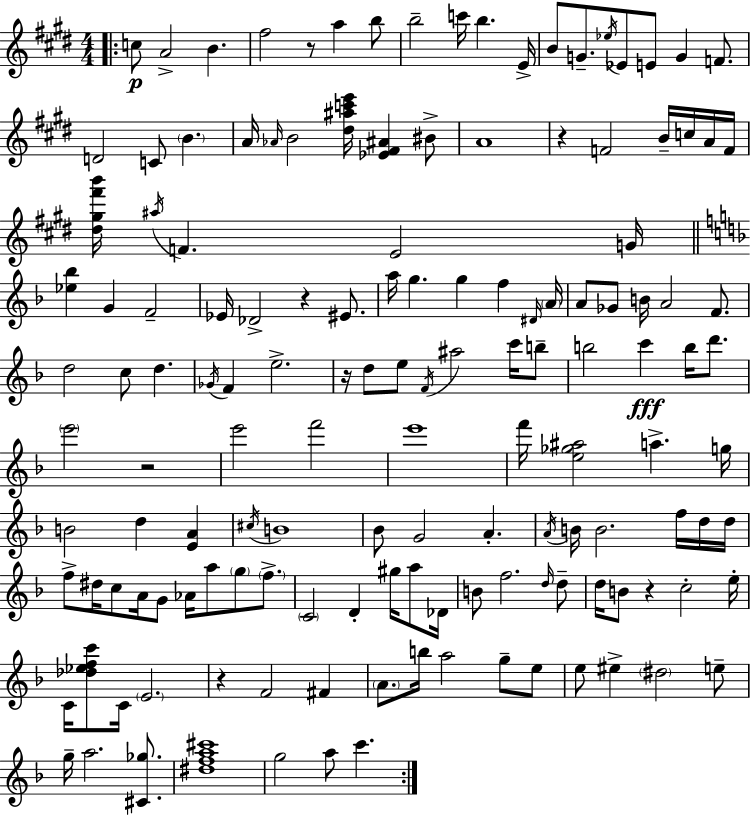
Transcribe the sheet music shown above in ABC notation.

X:1
T:
M:4/4
L:1/8
K:E
|: !p!=c !accent!A4 B3 | f4 z a2 b | !tenuto!b4 =c'/2 b3 !accent!E/2 | B !tenuto!=G3/2 {/_e/2} _E =E =G2 =F3/2 |
=D4 =C B3 | A/2 {_A/2} B4 [d^a=c'e']/2 [_EF^A]2 !accent!^B | A8 | z2 =F4 !tenuto!B/2 =c/2 A/2 =F/2 |
[dgf'b']/2 {/^a/2} =F3 E4 =G/2 ||
K:Dm
[_eb]2 G2 !tenuto!F4 | _E/2 !accent!_D4 z2 ^E3/2 | a/2 g3 g2 f2 {^D/2} A/2 | A _G =B/2 A4 F3/2 |
d4 c d3 | {/_G/2} F2 !accent!e6 | z/2 d e {/F/2} ^a4 c'/2 !tenuto!=b | =b4 !fff!c'2 =b/2 d'3/2 |
e'4 z4 | e'4 f'4 | e'8 | f'/2 [e_g^a]4 !accent!=a3 =g/2 |
=B4 d2 [EA]2 | {/^c/2} =B8 | B G4 .A3 | {/A/2} =B/2 =B6 f/2 d/2 d/2 |
!accent!f ^d/2 c A/2 G _A/2 =a g !accent!f3/2 | C4 .D2 ^g/2 a _D/2 | =B f6 {d/2} !tenuto!d | d/2 =B z2 .c4 .e/2 |
C/2 [_d_efc'] C/2 =E6 | z2 F4 ^F2 | A3/2 =b/2 a4 !tenuto!g e | e !accent!^e2 ^d4 !tenuto!=e |
!tenuto!g/2 a6 [^C_g]3/2 | [^dfa^c']8 | g4 a c'3 :|